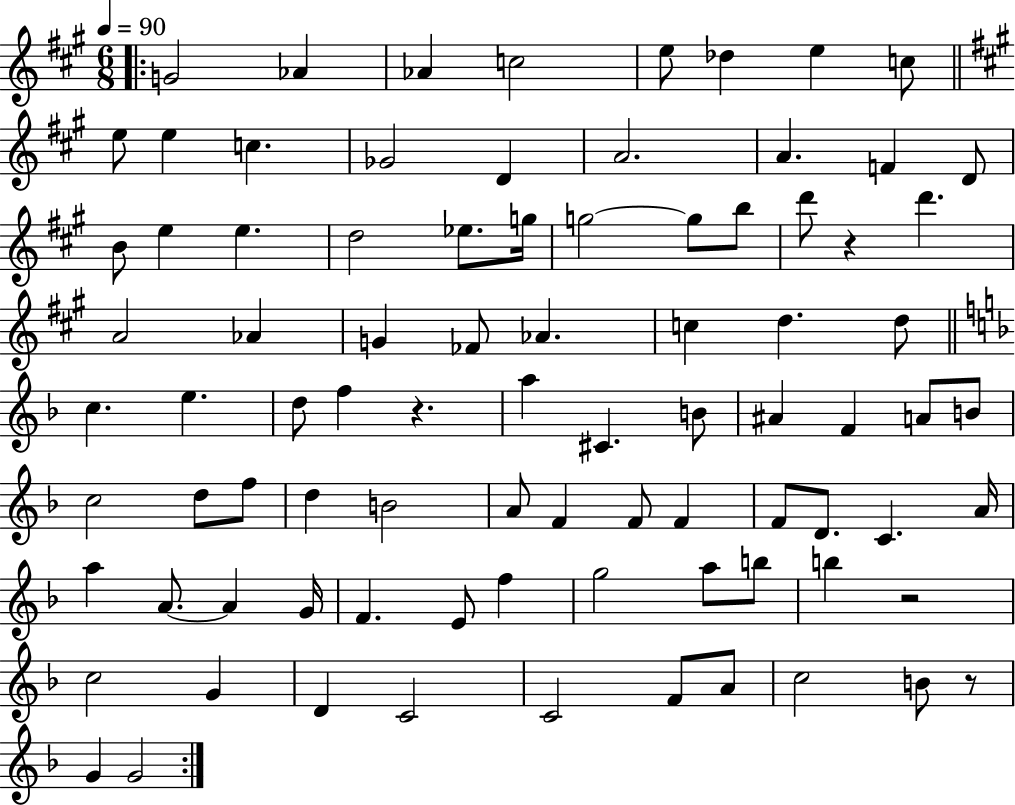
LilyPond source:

{
  \clef treble
  \numericTimeSignature
  \time 6/8
  \key a \major
  \tempo 4 = 90
  \repeat volta 2 { \bar ".|:" g'2 aes'4 | aes'4 c''2 | e''8 des''4 e''4 c''8 | \bar "||" \break \key a \major e''8 e''4 c''4. | ges'2 d'4 | a'2. | a'4. f'4 d'8 | \break b'8 e''4 e''4. | d''2 ees''8. g''16 | g''2~ g''8 b''8 | d'''8 r4 d'''4. | \break a'2 aes'4 | g'4 fes'8 aes'4. | c''4 d''4. d''8 | \bar "||" \break \key d \minor c''4. e''4. | d''8 f''4 r4. | a''4 cis'4. b'8 | ais'4 f'4 a'8 b'8 | \break c''2 d''8 f''8 | d''4 b'2 | a'8 f'4 f'8 f'4 | f'8 d'8. c'4. a'16 | \break a''4 a'8.~ a'4 g'16 | f'4. e'8 f''4 | g''2 a''8 b''8 | b''4 r2 | \break c''2 g'4 | d'4 c'2 | c'2 f'8 a'8 | c''2 b'8 r8 | \break g'4 g'2 | }
}